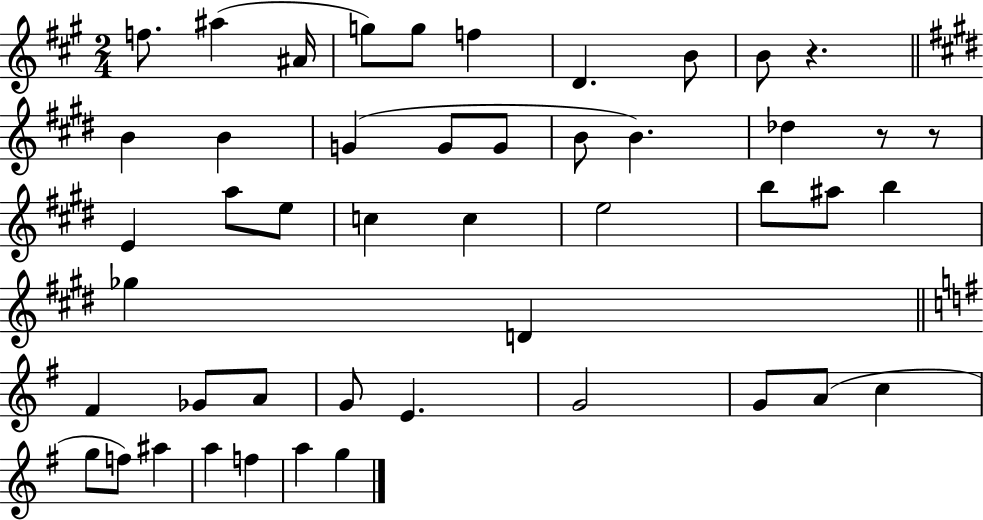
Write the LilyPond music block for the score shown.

{
  \clef treble
  \numericTimeSignature
  \time 2/4
  \key a \major
  f''8. ais''4( ais'16 | g''8) g''8 f''4 | d'4. b'8 | b'8 r4. | \break \bar "||" \break \key e \major b'4 b'4 | g'4( g'8 g'8 | b'8 b'4.) | des''4 r8 r8 | \break e'4 a''8 e''8 | c''4 c''4 | e''2 | b''8 ais''8 b''4 | \break ges''4 d'4 | \bar "||" \break \key e \minor fis'4 ges'8 a'8 | g'8 e'4. | g'2 | g'8 a'8( c''4 | \break g''8 f''8) ais''4 | a''4 f''4 | a''4 g''4 | \bar "|."
}